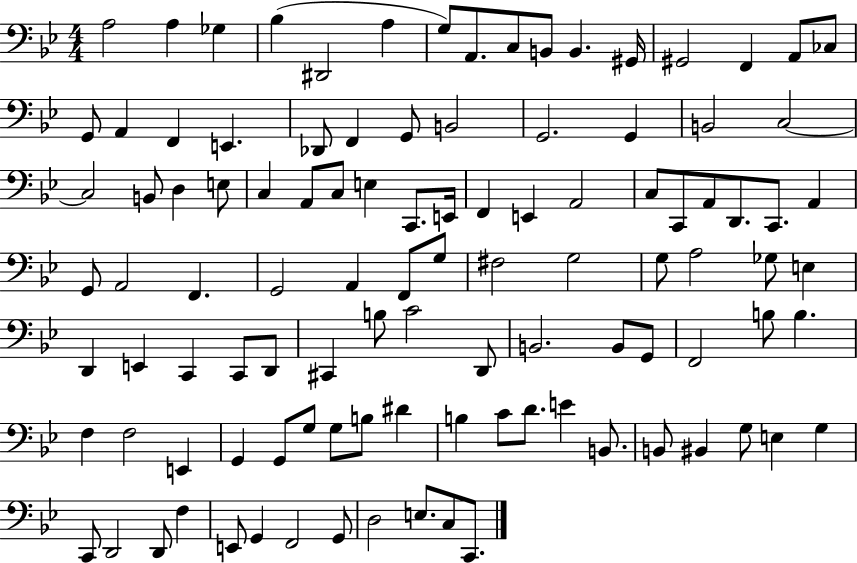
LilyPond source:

{
  \clef bass
  \numericTimeSignature
  \time 4/4
  \key bes \major
  a2 a4 ges4 | bes4( dis,2 a4 | g8) a,8. c8 b,8 b,4. gis,16 | gis,2 f,4 a,8 ces8 | \break g,8 a,4 f,4 e,4. | des,8 f,4 g,8 b,2 | g,2. g,4 | b,2 c2~ | \break c2 b,8 d4 e8 | c4 a,8 c8 e4 c,8. e,16 | f,4 e,4 a,2 | c8 c,8 a,8 d,8. c,8. a,4 | \break g,8 a,2 f,4. | g,2 a,4 f,8 g8 | fis2 g2 | g8 a2 ges8 e4 | \break d,4 e,4 c,4 c,8 d,8 | cis,4 b8 c'2 d,8 | b,2. b,8 g,8 | f,2 b8 b4. | \break f4 f2 e,4 | g,4 g,8 g8 g8 b8 dis'4 | b4 c'8 d'8. e'4 b,8. | b,8 bis,4 g8 e4 g4 | \break c,8 d,2 d,8 f4 | e,8 g,4 f,2 g,8 | d2 e8. c8 c,8. | \bar "|."
}